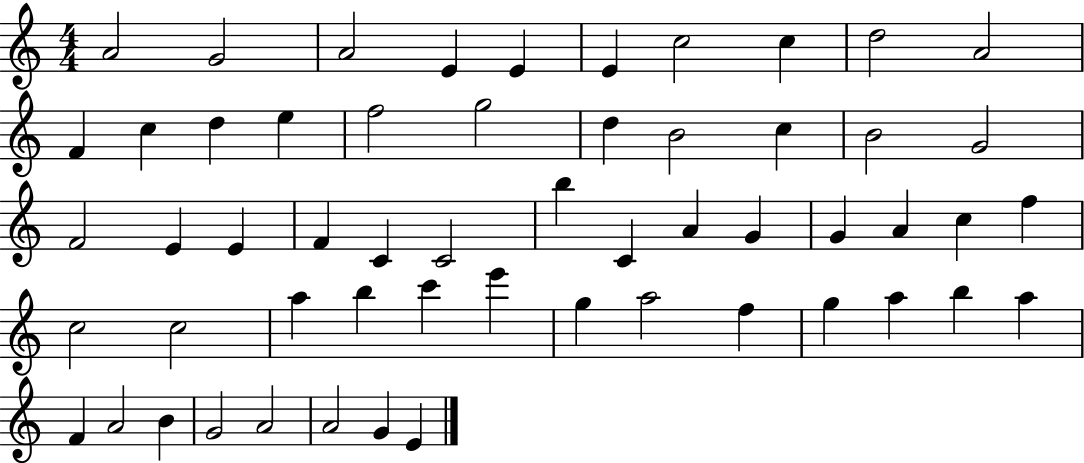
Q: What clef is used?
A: treble